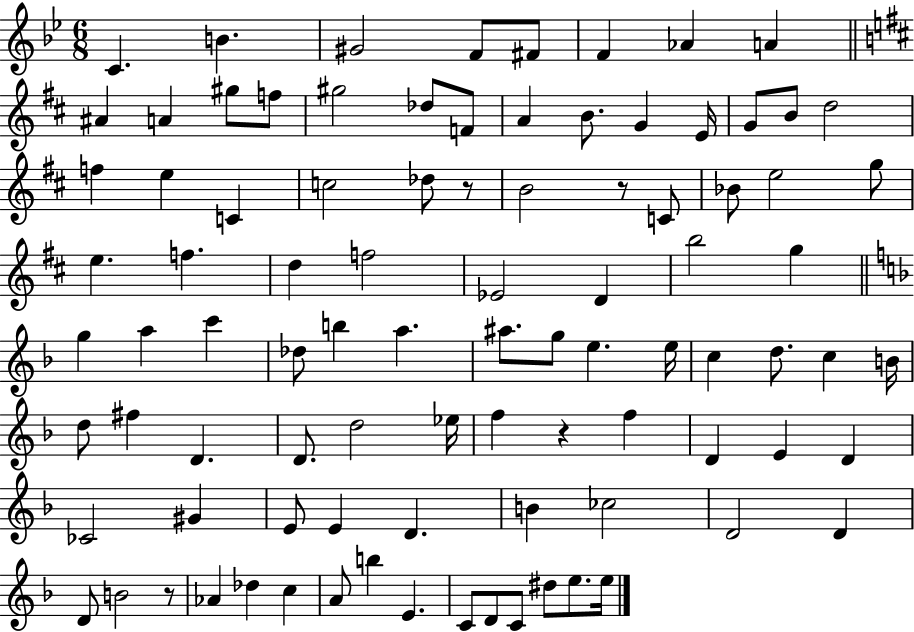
C4/q. B4/q. G#4/h F4/e F#4/e F4/q Ab4/q A4/q A#4/q A4/q G#5/e F5/e G#5/h Db5/e F4/e A4/q B4/e. G4/q E4/s G4/e B4/e D5/h F5/q E5/q C4/q C5/h Db5/e R/e B4/h R/e C4/e Bb4/e E5/h G5/e E5/q. F5/q. D5/q F5/h Eb4/h D4/q B5/h G5/q G5/q A5/q C6/q Db5/e B5/q A5/q. A#5/e. G5/e E5/q. E5/s C5/q D5/e. C5/q B4/s D5/e F#5/q D4/q. D4/e. D5/h Eb5/s F5/q R/q F5/q D4/q E4/q D4/q Cb4/h G#4/q E4/e E4/q D4/q. B4/q Cb5/h D4/h D4/q D4/e B4/h R/e Ab4/q Db5/q C5/q A4/e B5/q E4/q. C4/e D4/e C4/e D#5/e E5/e. E5/s